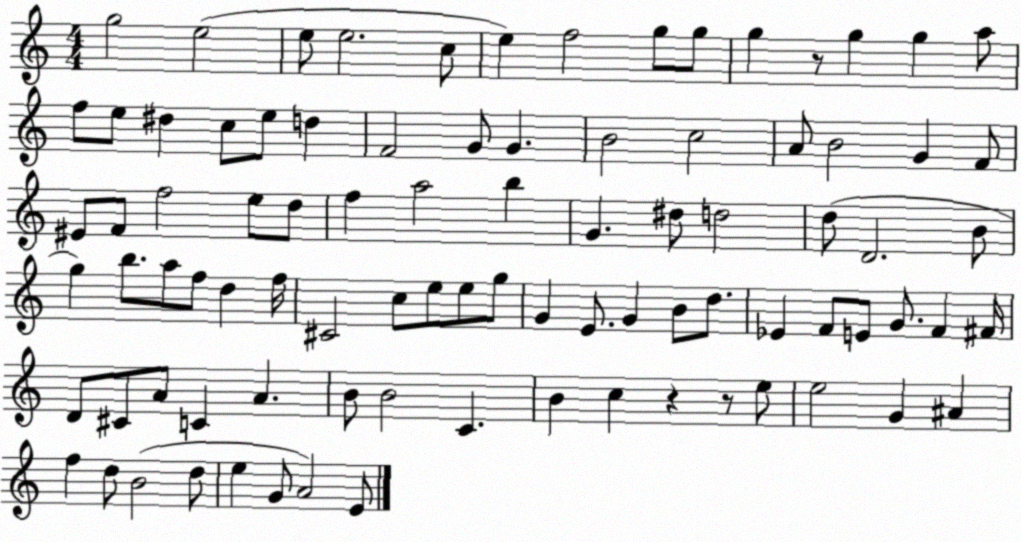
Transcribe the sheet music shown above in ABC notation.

X:1
T:
M:4/4
L:1/8
K:C
g4 (e4 | e e6 c | e2) f4 g g | g2 z g2 g2 a |
f e ^d2 c e =d2 | F4 G G3 | B4 c4 | A B4 G2 F |
^E F f4 =e d | f2 a4 b2 | G3 ^d =d4 | (d D6 B |
g2) b3/2 a f d2 f/2 | ^C4 =c e e g | G2 E3/2 G2 B d3/2 | _E2 F =E G3/2 F2 ^F/2 |
D ^C A =C2 A3 | B B4 C3 | B2 c2 z2 z e | e4 G2 ^A2 |
f2 d (B4 d | e2 G A4) E |]